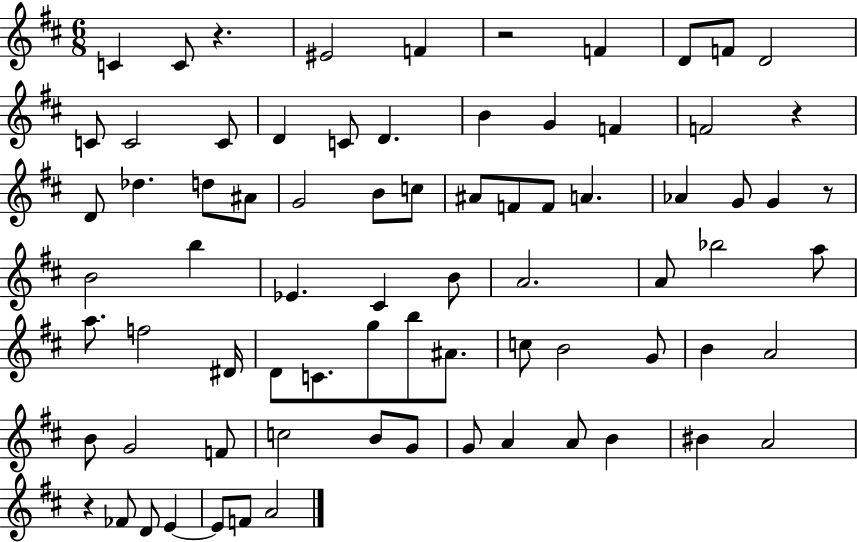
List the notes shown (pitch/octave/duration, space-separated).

C4/q C4/e R/q. E#4/h F4/q R/h F4/q D4/e F4/e D4/h C4/e C4/h C4/e D4/q C4/e D4/q. B4/q G4/q F4/q F4/h R/q D4/e Db5/q. D5/e A#4/e G4/h B4/e C5/e A#4/e F4/e F4/e A4/q. Ab4/q G4/e G4/q R/e B4/h B5/q Eb4/q. C#4/q B4/e A4/h. A4/e Bb5/h A5/e A5/e. F5/h D#4/s D4/e C4/e. G5/e B5/e A#4/e. C5/e B4/h G4/e B4/q A4/h B4/e G4/h F4/e C5/h B4/e G4/e G4/e A4/q A4/e B4/q B#4/q A4/h R/q Fb4/e D4/e E4/q E4/e F4/e A4/h